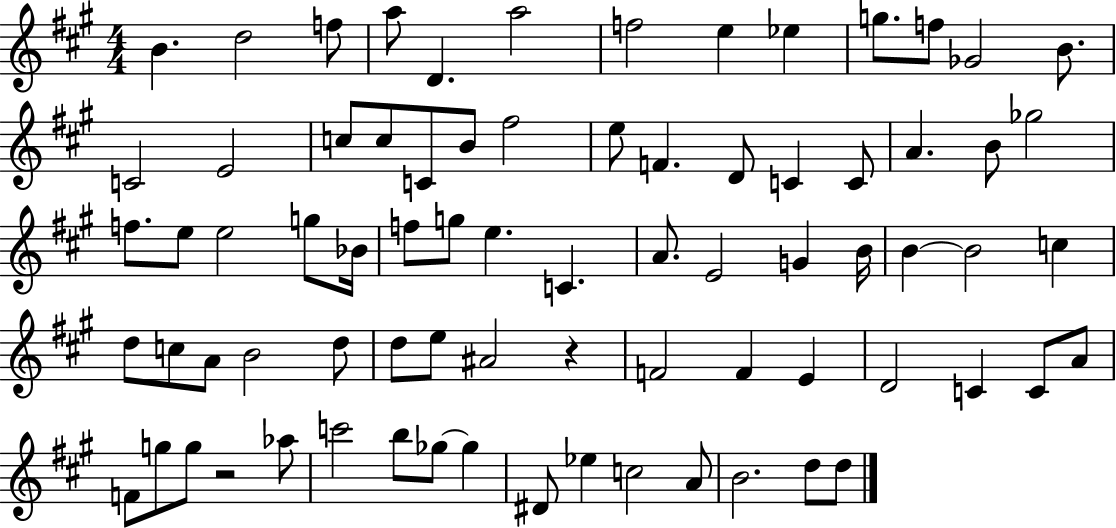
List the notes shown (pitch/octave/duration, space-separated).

B4/q. D5/h F5/e A5/e D4/q. A5/h F5/h E5/q Eb5/q G5/e. F5/e Gb4/h B4/e. C4/h E4/h C5/e C5/e C4/e B4/e F#5/h E5/e F4/q. D4/e C4/q C4/e A4/q. B4/e Gb5/h F5/e. E5/e E5/h G5/e Bb4/s F5/e G5/e E5/q. C4/q. A4/e. E4/h G4/q B4/s B4/q B4/h C5/q D5/e C5/e A4/e B4/h D5/e D5/e E5/e A#4/h R/q F4/h F4/q E4/q D4/h C4/q C4/e A4/e F4/e G5/e G5/e R/h Ab5/e C6/h B5/e Gb5/e Gb5/q D#4/e Eb5/q C5/h A4/e B4/h. D5/e D5/e